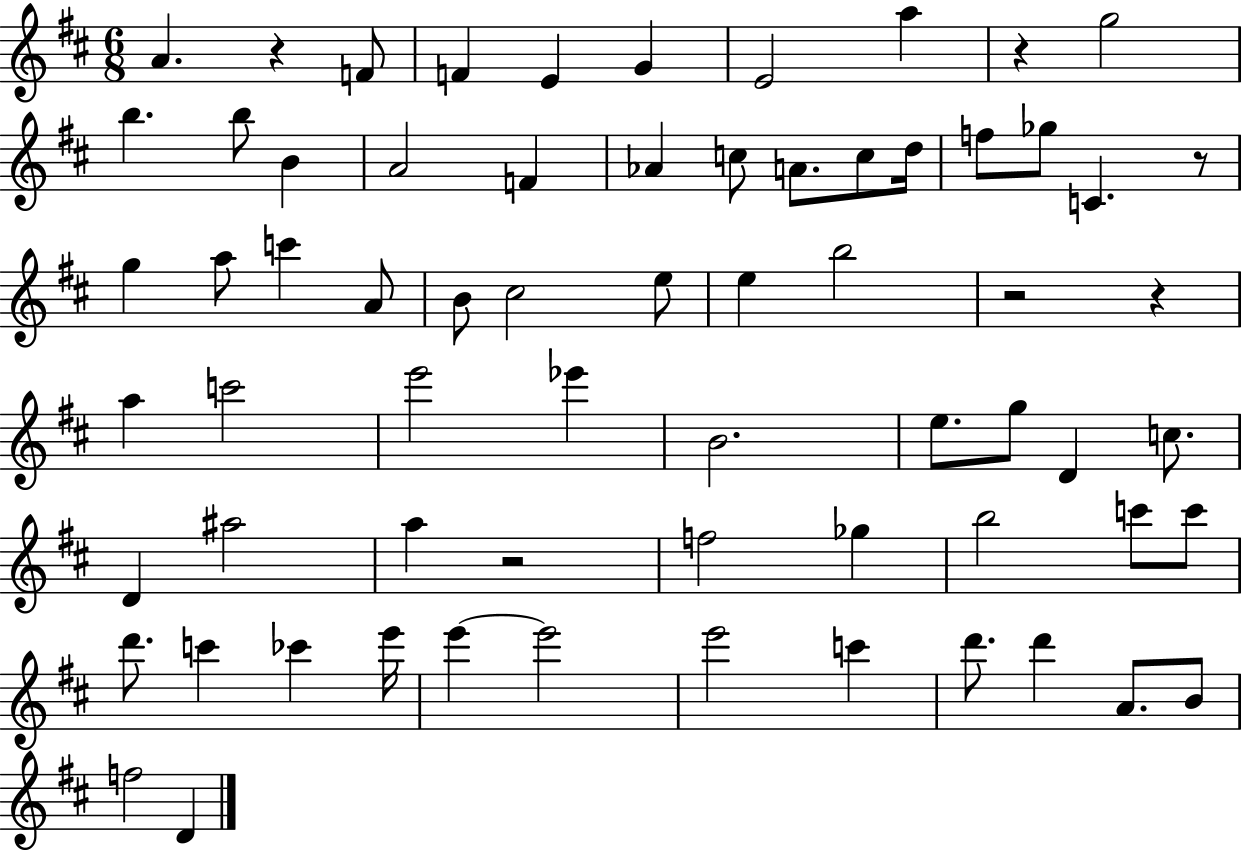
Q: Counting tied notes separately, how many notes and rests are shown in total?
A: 67